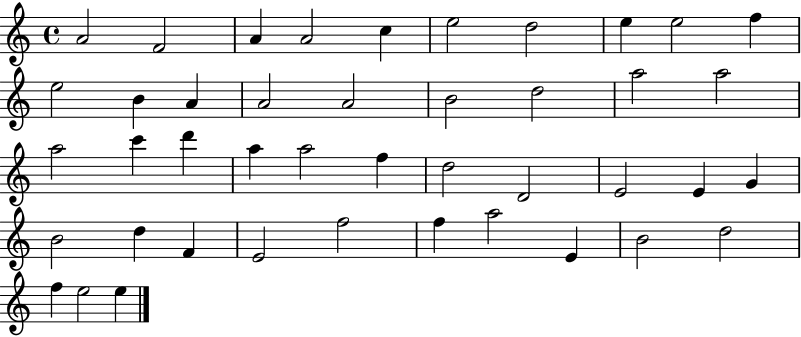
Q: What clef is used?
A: treble